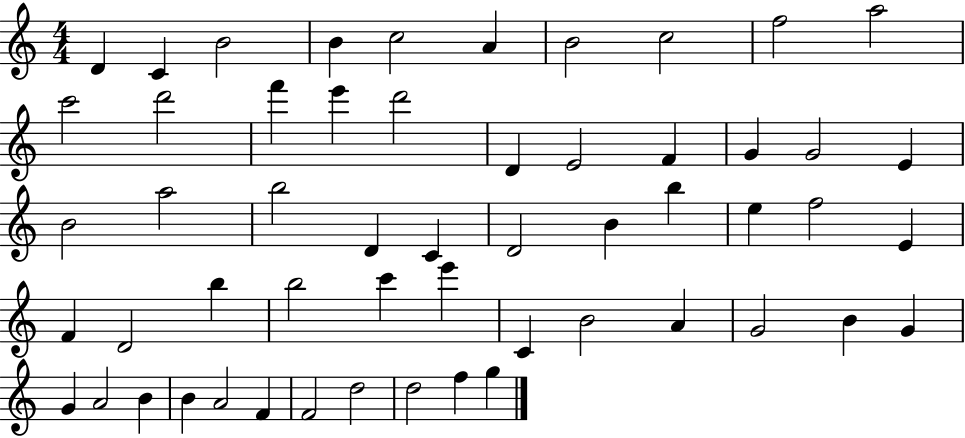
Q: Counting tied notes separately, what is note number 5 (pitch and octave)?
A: C5